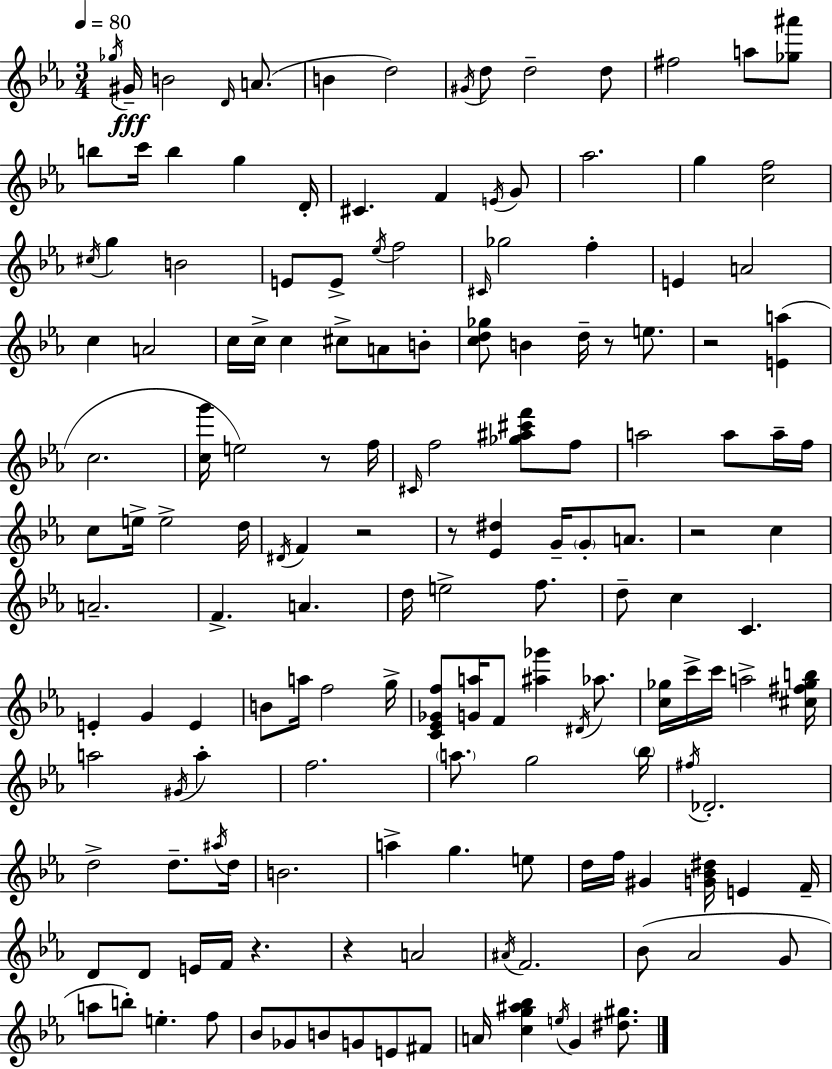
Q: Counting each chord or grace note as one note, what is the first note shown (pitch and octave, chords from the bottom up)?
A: Gb5